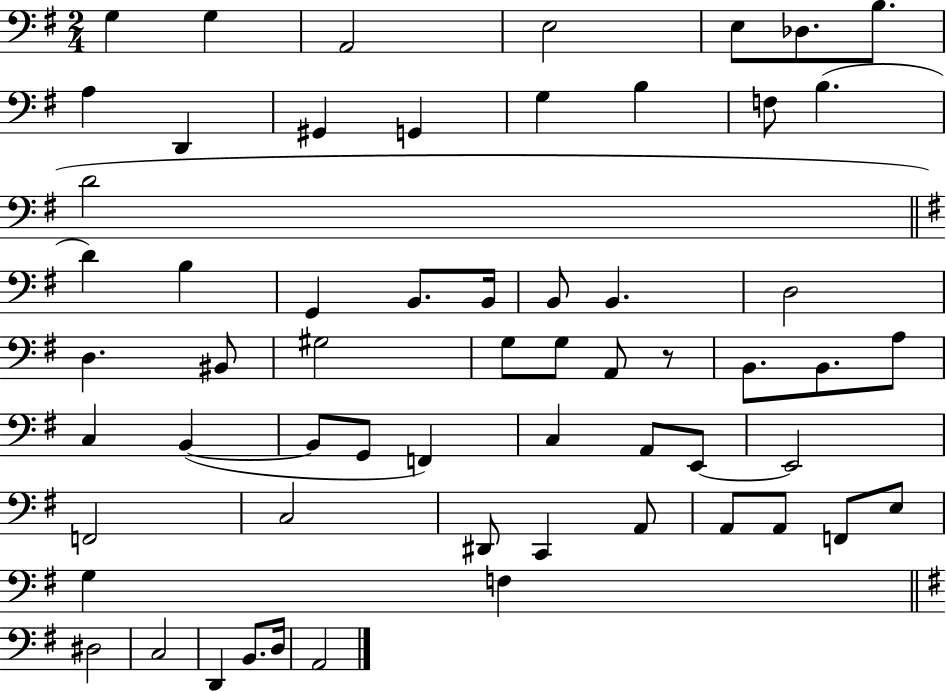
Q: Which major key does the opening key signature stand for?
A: G major